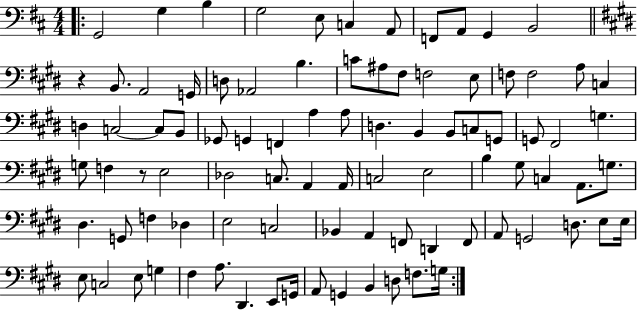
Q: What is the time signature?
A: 4/4